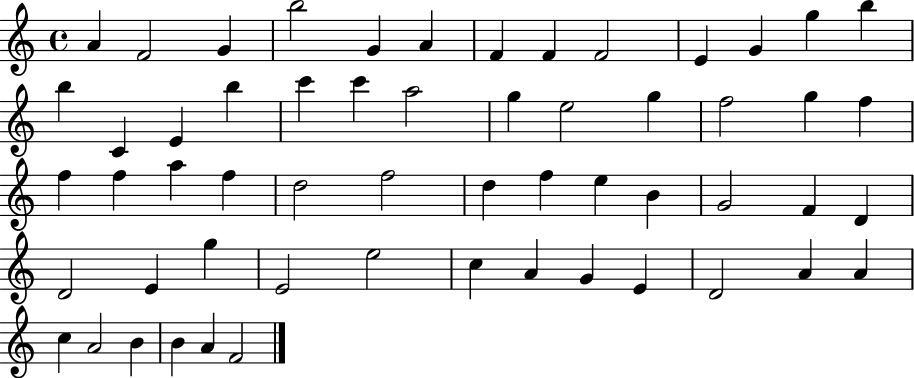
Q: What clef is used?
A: treble